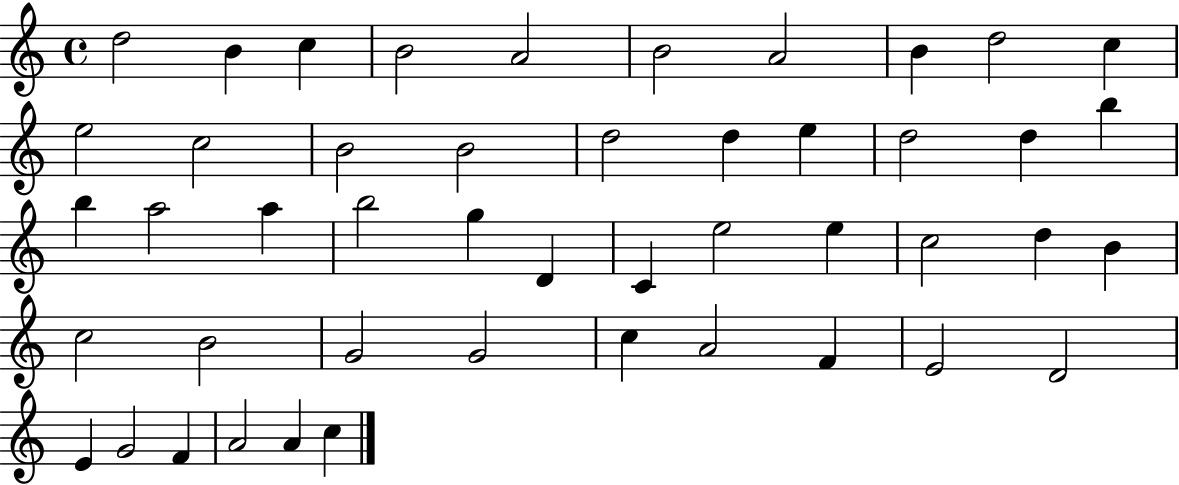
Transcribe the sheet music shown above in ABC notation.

X:1
T:
M:C
L:1/8
K:C
d4 B2 c2 | B4 A4 | B4 A4 | B2 d4 c2 |
e4 c4 | B4 B4 | d4 d2 e2 | d4 d2 b2 |
b2 a4 a2 | b4 g2 D2 | C2 e4 e2 | c4 d2 B2 |
c4 B4 | G4 G4 | c2 A4 F2 | E4 D4 |
E2 G4 F2 | A4 A2 c2 |]